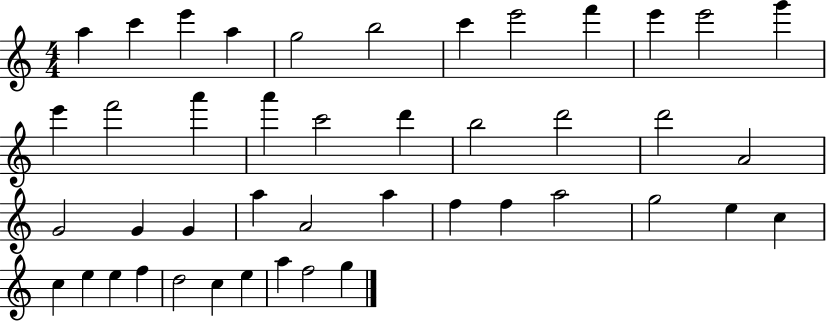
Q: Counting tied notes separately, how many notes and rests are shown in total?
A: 44